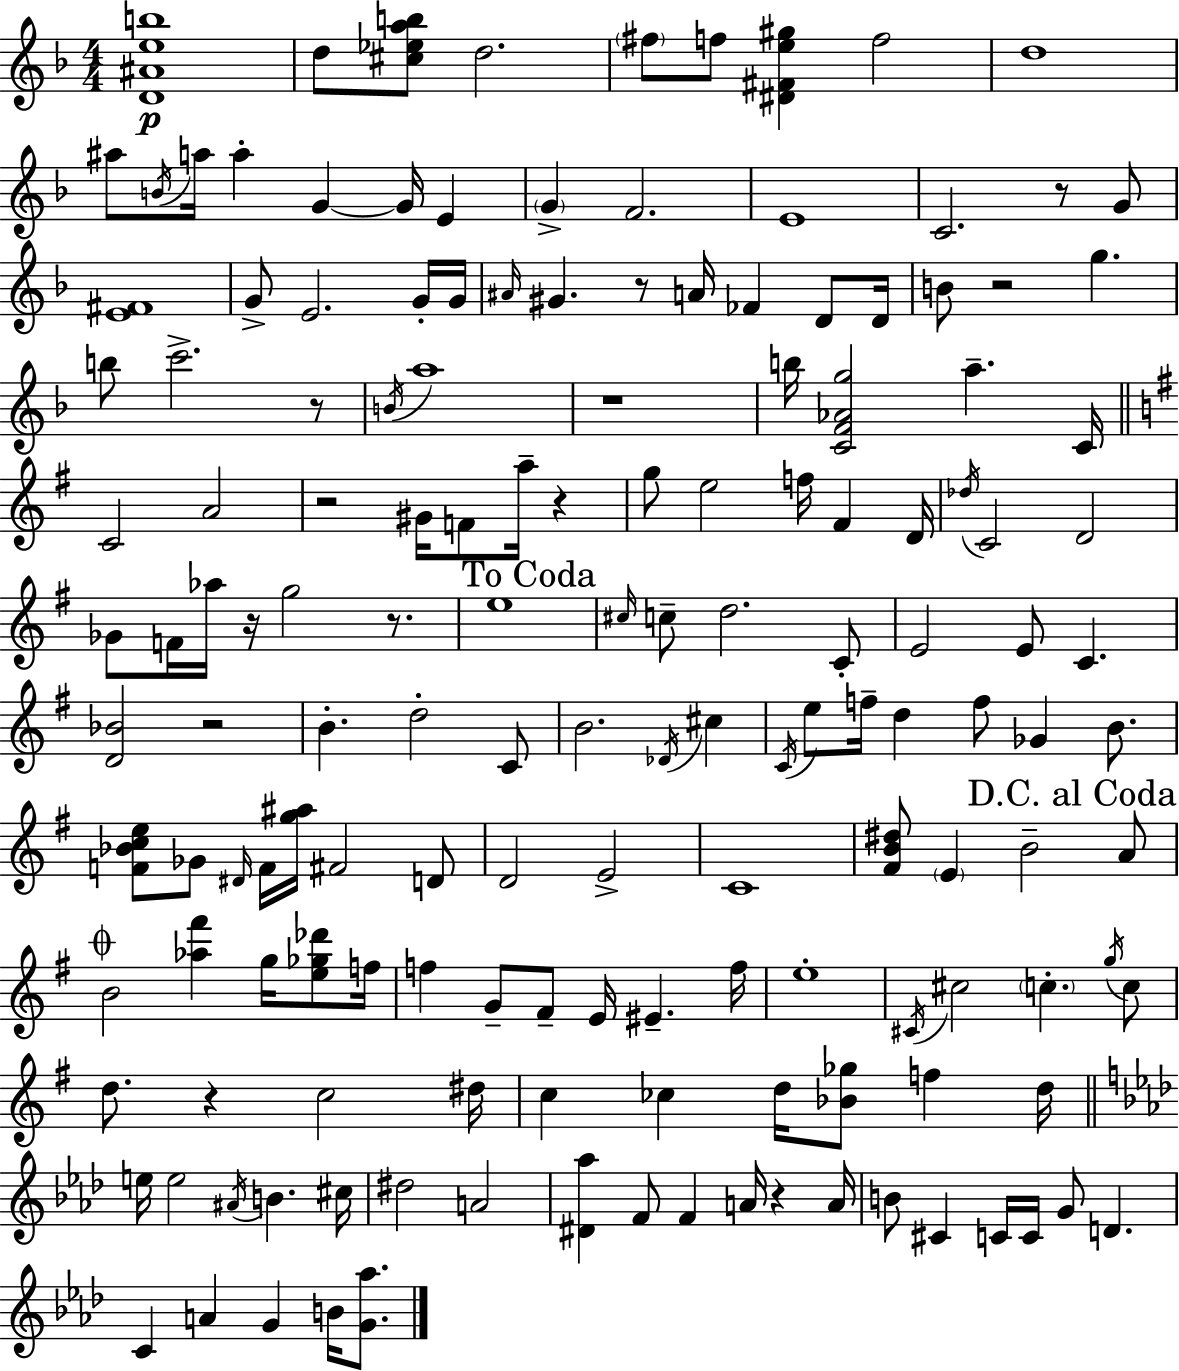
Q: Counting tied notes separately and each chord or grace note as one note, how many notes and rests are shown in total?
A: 156